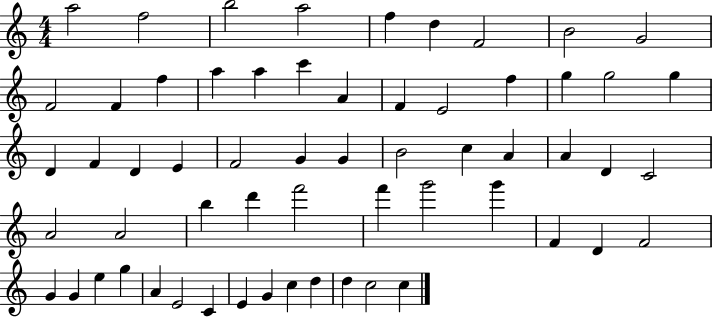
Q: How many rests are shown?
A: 0